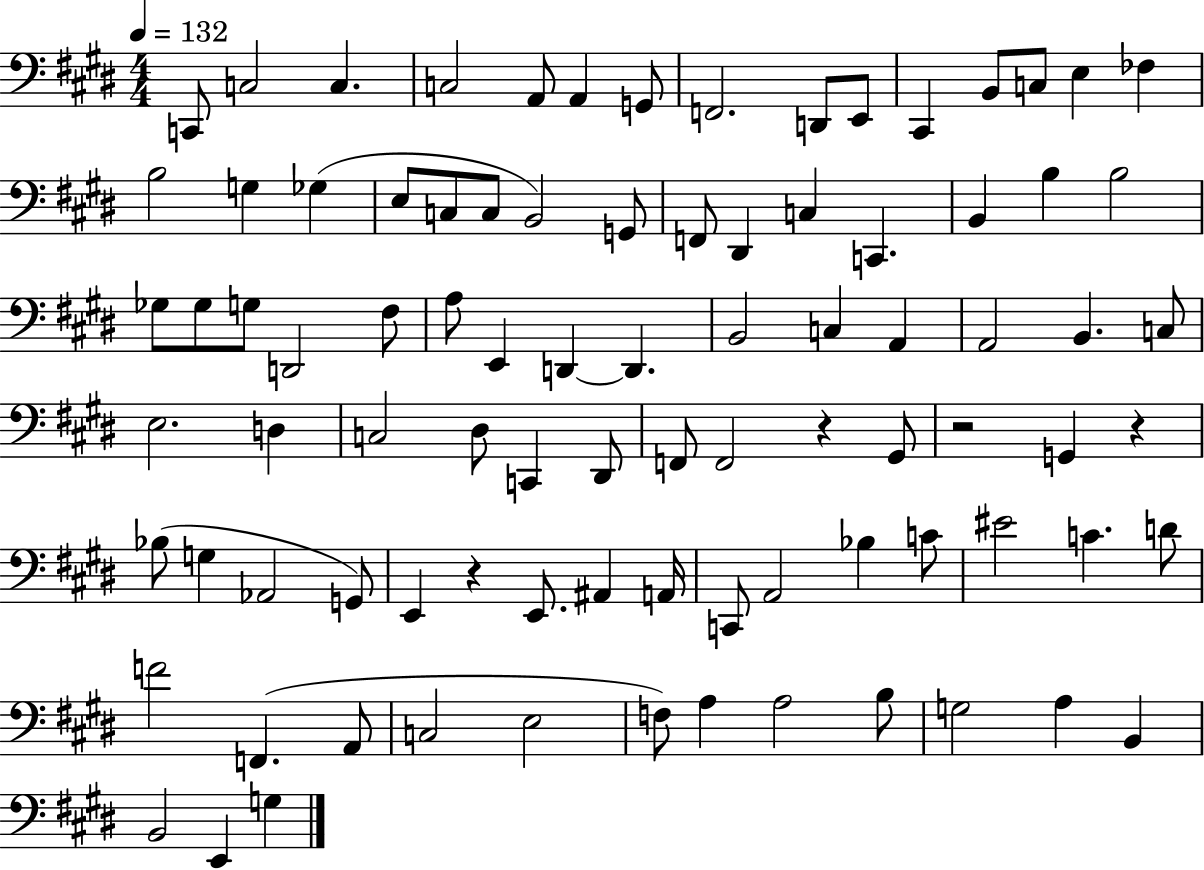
X:1
T:
M:4/4
L:1/8
Q:1/4=132
K:E clef=bass
=C,, =C,4 =C,3 | =C,4 A,, A,,2 =G,, | =F,,6 =D,, E,, | C,,2 B,, =C, E,2 _F,2 |
B,4 =G,2 (_G,2 | E, =C, =C, B,,4) =G,, | =F,, D,,2 =C,2 =C,,3 | B,,2 B,2 B,4 |
_G, _G, =G, =D,,4 F, | A, E,,2 =D,,2- =D,,3 | B,,4 =C,2 A,,2 | A,,4 B,,3 =C, |
E,6 =D,2 | =C,4 D, =C,,2 D,, | =F,, =F,,4 z2 G,, | z4 =G,,2 z2 |
(_B, =G,2 _A,,4 =G,,) | E,,2 z2 E,,3/2 ^A,,2 =A,,/2 | =C,, A,,4 _B,2 =C | ^E4 =C3 =D |
=F4 (=F,,3 A,, | =C,4 E,4 | =F,) A,2 A,4 B, | =G,4 A,2 B,,2 |
B,,4 E,,2 =G,2 |]